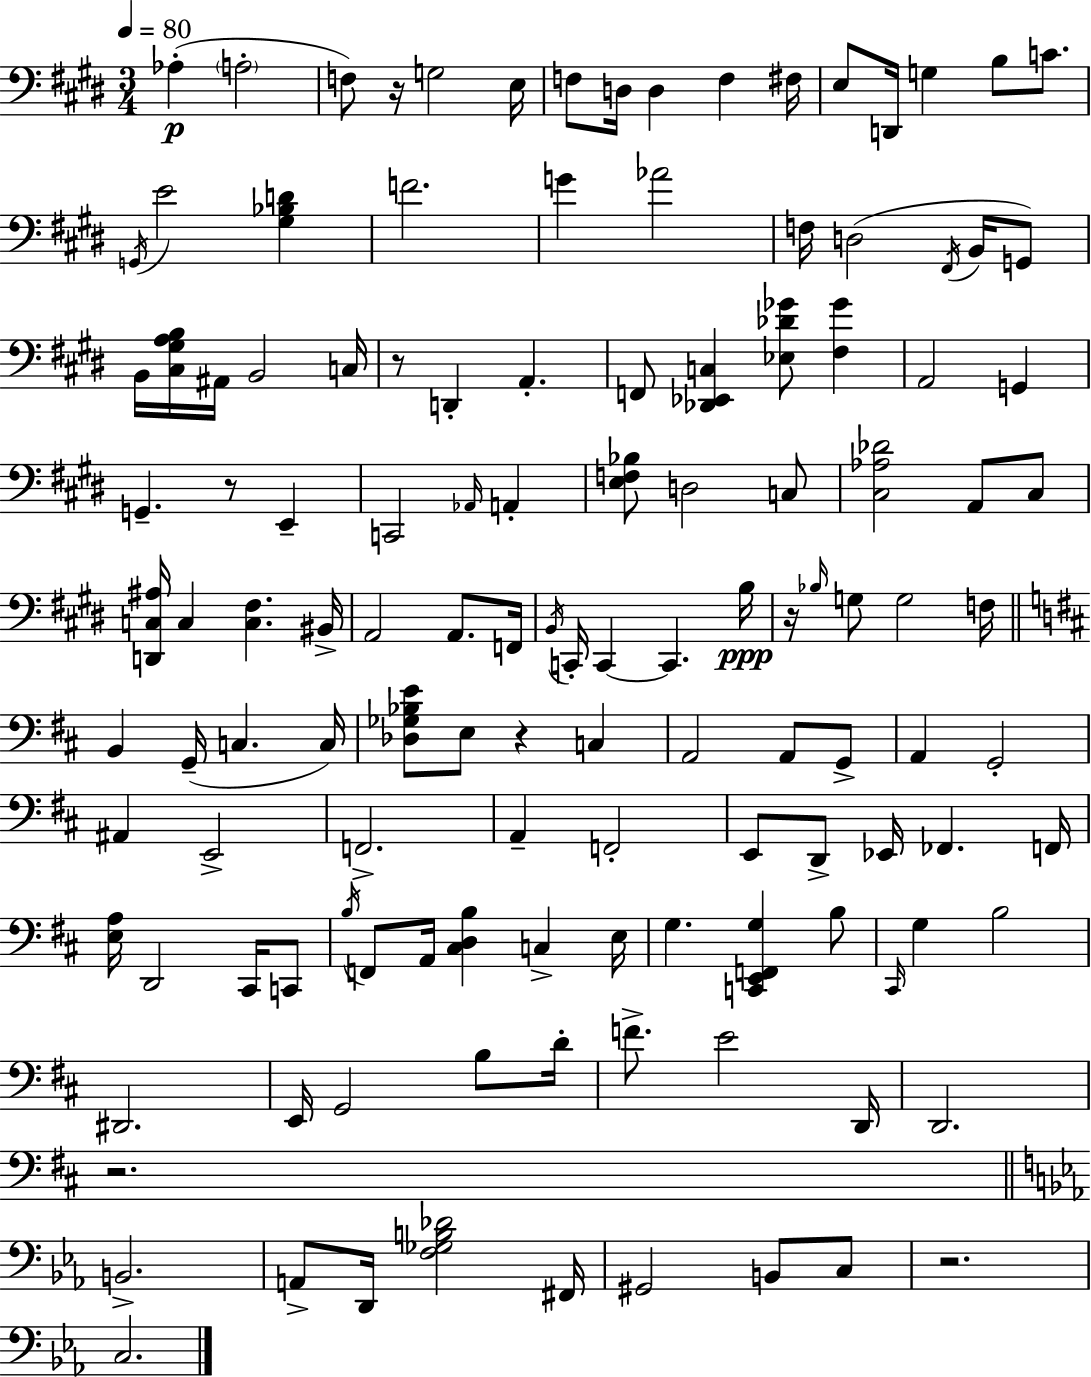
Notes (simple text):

Ab3/q A3/h F3/e R/s G3/h E3/s F3/e D3/s D3/q F3/q F#3/s E3/e D2/s G3/q B3/e C4/e. {G2/s} E4/h [G#3,Bb3,D4]/q F4/h. G4/q Ab4/h F3/s D3/h {F#2/s} B2/s G2/e B2/s [C#3,G#3,A3,B3]/s A#2/s B2/h C3/s R/e D2/q A2/q. F2/e [Db2,Eb2,C3]/q [Eb3,Db4,Gb4]/e [F#3,Gb4]/q A2/h G2/q G2/q. R/e E2/q C2/h {Ab2/s} A2/q [E3,F3,Bb3]/e D3/h C3/e [C#3,Ab3,Db4]/h A2/e C#3/e [D2,C3,A#3]/s C3/q [C3,F#3]/q. B#2/s A2/h A2/e. F2/s {B2/s} C2/s C2/q C2/q. B3/s R/s {Bb3/s} G3/e G3/h F3/s B2/q G2/s C3/q. C3/s [Db3,Gb3,Bb3,E4]/e E3/e R/q C3/q A2/h A2/e G2/e A2/q G2/h A#2/q E2/h F2/h. A2/q F2/h E2/e D2/e Eb2/s Fb2/q. F2/s [E3,A3]/s D2/h C#2/s C2/e {B3/s} F2/e A2/s [C#3,D3,B3]/q C3/q E3/s G3/q. [C2,E2,F2,G3]/q B3/e {C#2/s} G3/q B3/h D#2/h. E2/s G2/h B3/e D4/s F4/e. E4/h D2/s D2/h. R/h. B2/h. A2/e D2/s [F3,Gb3,B3,Db4]/h F#2/s G#2/h B2/e C3/e R/h. C3/h.